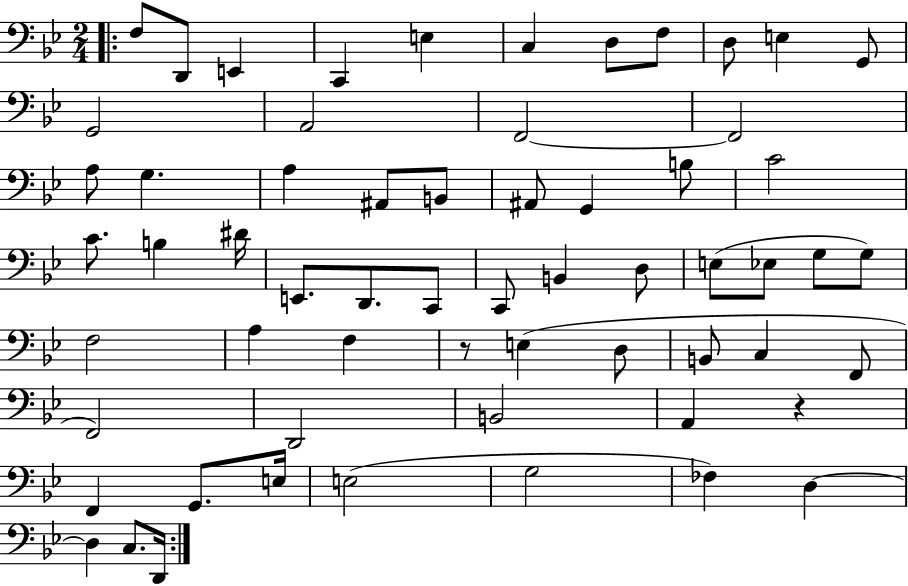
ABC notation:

X:1
T:
M:2/4
L:1/8
K:Bb clef=bass
|: F, D,, =E,,2 | C,,2 =E,2 | C,2 D, F, | D, =E,2 G,, |
G,,4 | A,,4 | F,,4- | F,,4 |
A, G,3 | A,2 ^A,, =B,, | ^A,, G,,2 =B, | C4 |
C3/2 =B,2 ^D/2 | =E,,3/2 D,,3/2 C,, | C,, =B,,2 D, | (=E, _E, G, G,) |
F,4 | A,2 F,2 | z (=E,2 D, | =B,, C,2 F,, |
F,,4) | D,,4 | =B,,4 | A,,2 z2 |
F,,2 G,,3/2 =E,/2 | (=E,4 | G,4 | _F,2) D,2- |
D,2 C,3/2 D,,/2 :|